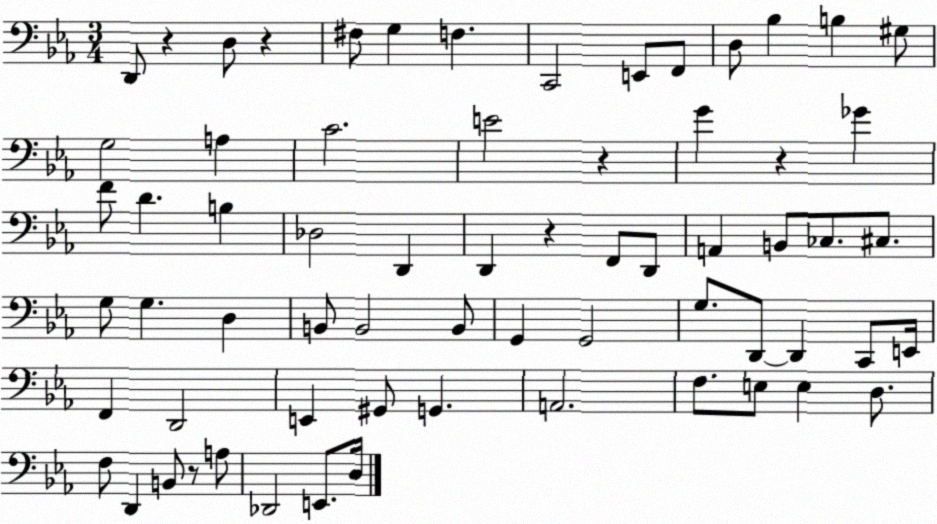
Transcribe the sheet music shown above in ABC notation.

X:1
T:
M:3/4
L:1/8
K:Eb clef=bass
D,, z2 D, z2 | ^F, G,2 =F,3 | C,,4 =E,, F,, | D, B,2 =B,2 ^G, |
G,4 =A,2 | C6 | =E4 z2 | G2 z2 _G2 |
F D3 =B,2 | _D,4 =D,,2 | D,,2 z2 F,, D,, | =A,,2 =B,, _C,3/2 ^C,3/2 |
G, G,3 D,2 | =B,, =B,,4 =B,, | G,,2 G,,4 | G,3/2 D,,- D,,2 C,, =E,,/2 |
F,,2 D,,4 | =E,,2 ^G,, =G,,3 | =A,,6 | F,3/2 =E, =E,2 D,3/2 |
F, D,,2 =B,, z =A, | _D,,4 =E,,3/2 =D,/2 |]